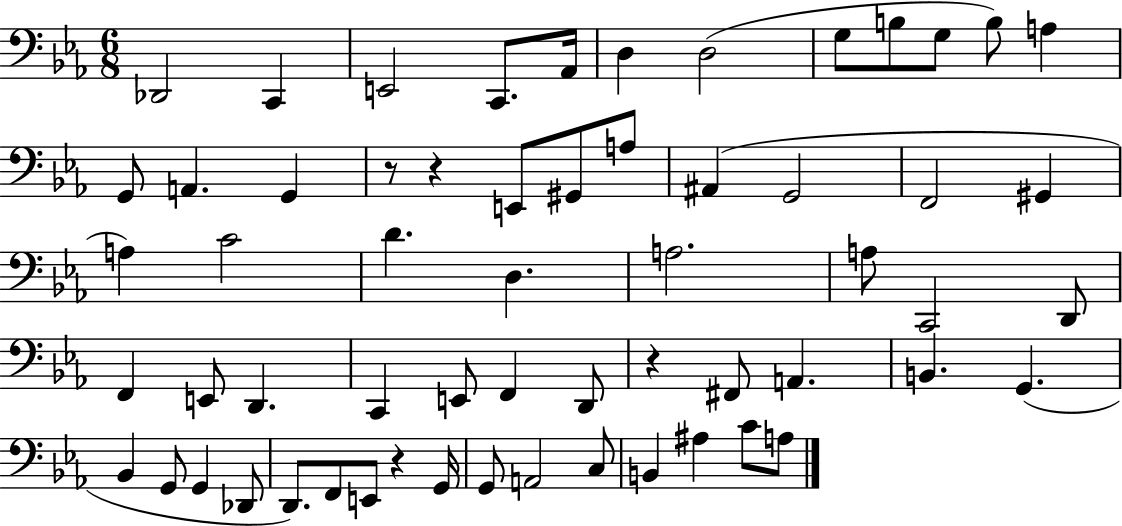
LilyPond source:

{
  \clef bass
  \numericTimeSignature
  \time 6/8
  \key ees \major
  des,2 c,4 | e,2 c,8. aes,16 | d4 d2( | g8 b8 g8 b8) a4 | \break g,8 a,4. g,4 | r8 r4 e,8 gis,8 a8 | ais,4( g,2 | f,2 gis,4 | \break a4) c'2 | d'4. d4. | a2. | a8 c,2 d,8 | \break f,4 e,8 d,4. | c,4 e,8 f,4 d,8 | r4 fis,8 a,4. | b,4. g,4.( | \break bes,4 g,8 g,4 des,8 | d,8.) f,8 e,8 r4 g,16 | g,8 a,2 c8 | b,4 ais4 c'8 a8 | \break \bar "|."
}